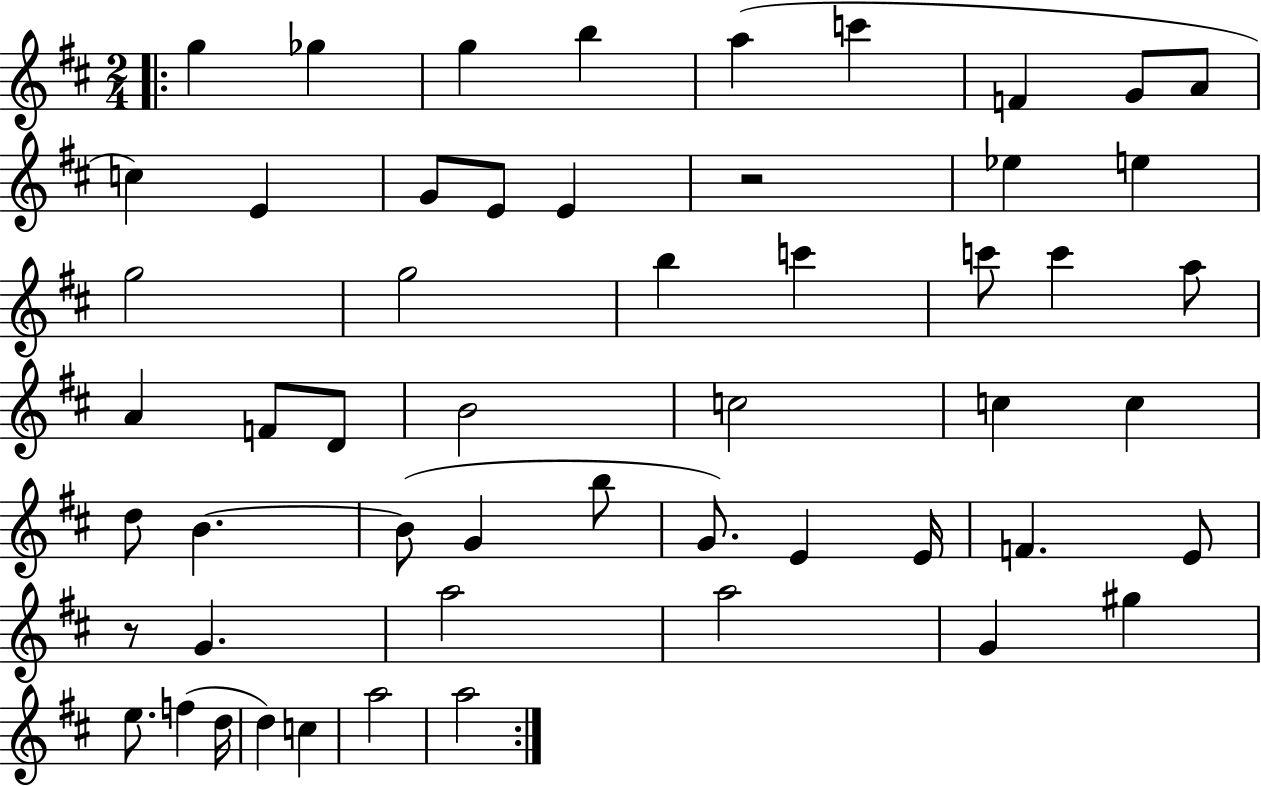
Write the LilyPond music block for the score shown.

{
  \clef treble
  \numericTimeSignature
  \time 2/4
  \key d \major
  \repeat volta 2 { \bar ".|:" g''4 ges''4 | g''4 b''4 | a''4( c'''4 | f'4 g'8 a'8 | \break c''4) e'4 | g'8 e'8 e'4 | r2 | ees''4 e''4 | \break g''2 | g''2 | b''4 c'''4 | c'''8 c'''4 a''8 | \break a'4 f'8 d'8 | b'2 | c''2 | c''4 c''4 | \break d''8 b'4.~ | b'8( g'4 b''8 | g'8.) e'4 e'16 | f'4. e'8 | \break r8 g'4. | a''2 | a''2 | g'4 gis''4 | \break e''8. f''4( d''16 | d''4) c''4 | a''2 | a''2 | \break }
}